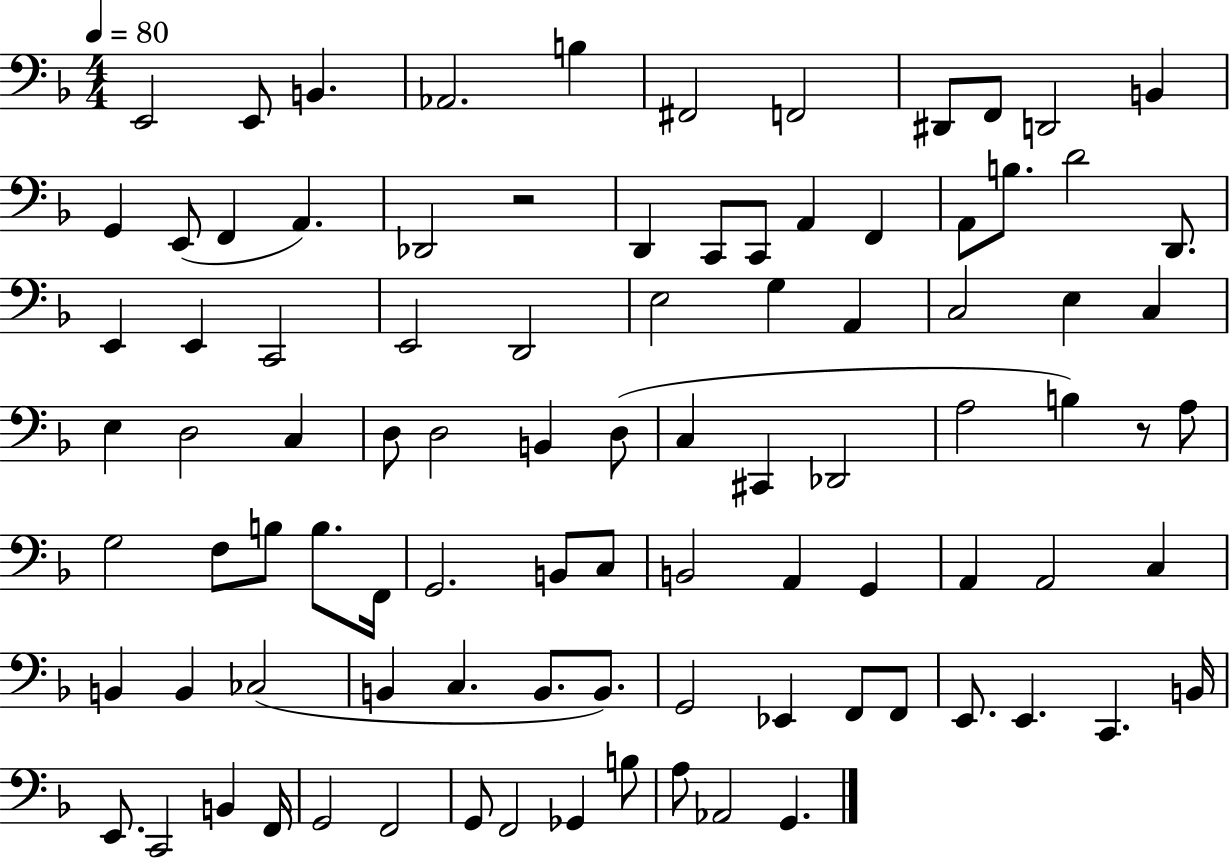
X:1
T:
M:4/4
L:1/8
Q:1/4=80
K:F clef=bass
E,,4 E,, =B,,3 | _A,,6 =B,2 | ^F,,4 =F,,4 | ^D,, F,, =D,,4 =B,,2 |
G,,2 (E,, F,,2 A,,3) | _D,,4 z4 | D,,2 C,, C,, A,,2 F,,2 | A,, =B,3/2 D4 D,,3/2 |
E,,2 E,,2 C,,4 | E,,4 D,,4 | E,4 G,2 A,,2 | C,4 E,2 C,2 |
E,2 D,4 C,2 | D, D,4 =B,,2 (D, | C,2 ^C,,2 _D,,4 | A,4 =B,2) z A, |
G,4 F, =B, =B,3/2 F,,/2 | G,,6 =B,, C, | =B,,4 A,,2 G,,2 | A,,2 A,,4 C,2 |
=B,,2 =B,,2 (_C,4 | =B,,2 C,3 =B,,3/2 =B,,3/2) | G,,4 _E,,2 F,, F,, | E,,3/2 E,,3 C,,3 =B,,/2 |
E,,3/2 C,,4 =B,,2 F,,/2 | G,,4 F,,4 | G,, F,,4 _G,,2 =B, | A, _A,,4 G,,3 |]